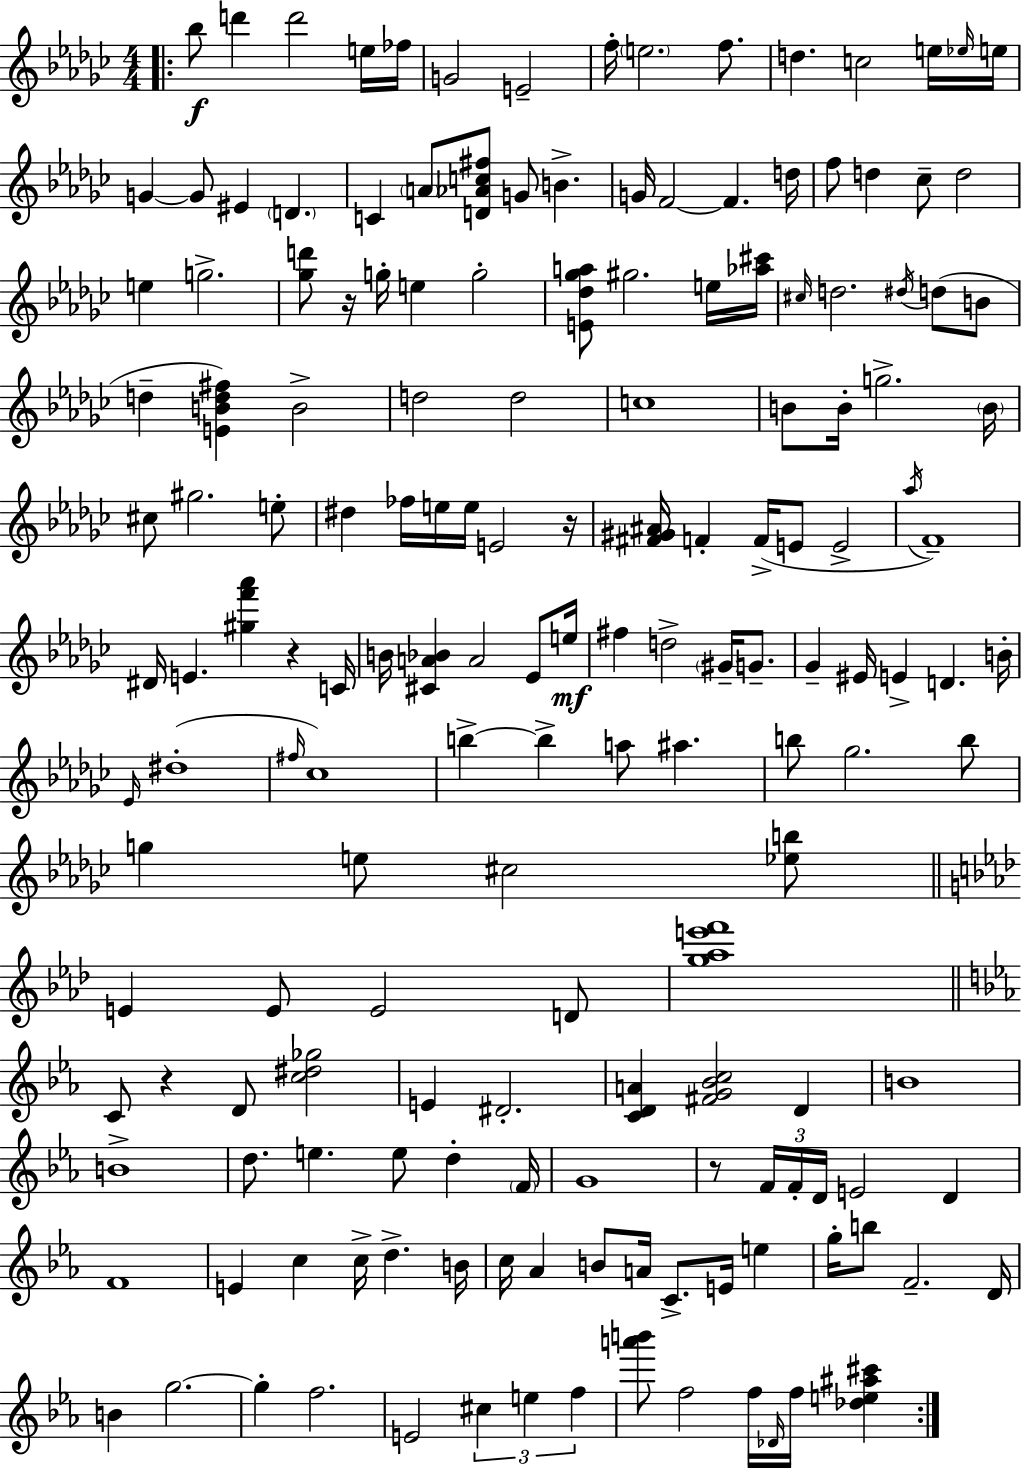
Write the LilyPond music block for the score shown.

{
  \clef treble
  \numericTimeSignature
  \time 4/4
  \key ees \minor
  \repeat volta 2 { \bar ".|:" bes''8\f d'''4 d'''2 e''16 fes''16 | g'2 e'2-- | f''16-. \parenthesize e''2. f''8. | d''4. c''2 e''16 \grace { ees''16 } e''16 | \break g'4~ g'8 eis'4 \parenthesize d'4. | c'4 \parenthesize a'8 <d' aes' c'' fis''>8 g'8 b'4.-> | g'16 f'2~ f'4. d''16 | f''8 d''4 ces''8-- d''2 | \break e''4 g''2.-> | <ges'' d'''>8 r16 g''16-. e''4 g''2-. | <e' des'' ges'' a''>8 gis''2. e''16 <aes'' cis'''>16 | \grace { cis''16 } d''2. \acciaccatura { dis''16 } d''8( b'8 | \break d''4-- <e' b' d'' fis''>4) b'2-> | d''2 d''2 | c''1 | b'8 b'16-. g''2.-> \parenthesize b'16 | \break cis''8 gis''2. e''8-. | dis''4 fes''16 e''16 e''16 e'2 r16 | <fis' gis' ais'>16 f'4-. f'16->( e'8 e'2-> | \acciaccatura { aes''16 } f'1--) | \break dis'16 e'4. <gis'' f''' aes'''>4 r4 c'16 | b'16 <cis' a' bes'>4 a'2 ees'8 e''16\mf | fis''4 d''2-> \parenthesize gis'16-- g'8.-- | ges'4-- eis'16 e'4-> d'4. b'16-. | \break \grace { ees'16 }( dis''1-. | \grace { fis''16 } ces''1) | b''4->~ b''4-> a''8 ais''4. | b''8 ges''2. b''8 | \break g''4 e''8 cis''2 <ees'' b''>8 | \bar "||" \break \key f \minor e'4 e'8 e'2 d'8 | <g'' aes'' e''' f'''>1 | \bar "||" \break \key ees \major c'8 r4 d'8 <c'' dis'' ges''>2 | e'4 dis'2.-. | <c' d' a'>4 <fis' g' bes' c''>2 d'4 | b'1 | \break b'1-> | d''8. e''4. e''8 d''4-. \parenthesize f'16 | g'1 | r8 \tuplet 3/2 { f'16 f'16-. d'16 } e'2 d'4 | \break f'1 | e'4 c''4 c''16-> d''4.-> b'16 | c''16 aes'4 b'8 a'16 c'8.-> e'16 e''4 | g''16-. b''8 f'2.-- d'16 | \break b'4 g''2.~ | g''4-. f''2. | e'2 \tuplet 3/2 { cis''4 e''4 f''4 } | <a''' b'''>8 f''2 f''16 \grace { des'16 } f''16 <des'' e'' ais'' cis'''>4 | \break }
}